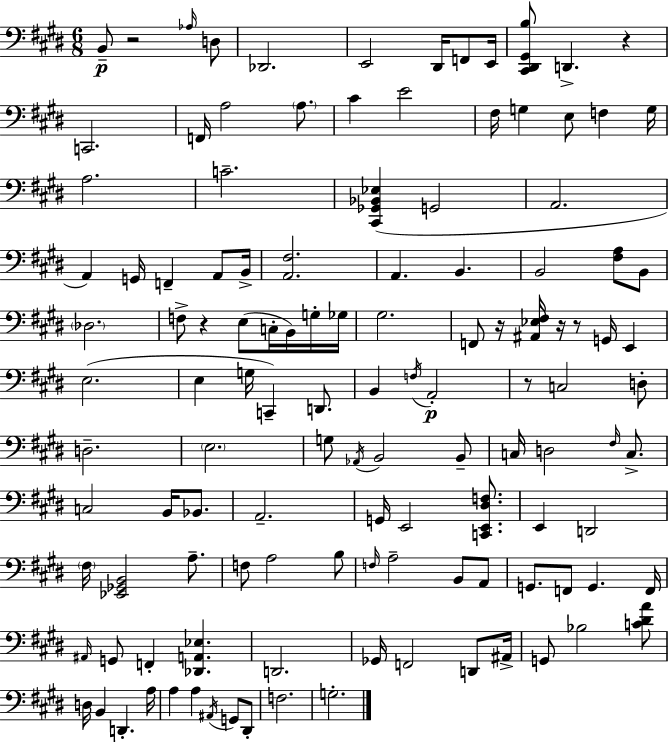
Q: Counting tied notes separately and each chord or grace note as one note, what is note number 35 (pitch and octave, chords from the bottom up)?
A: B2